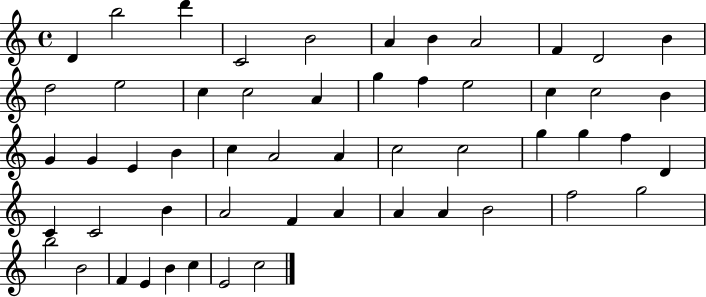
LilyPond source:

{
  \clef treble
  \time 4/4
  \defaultTimeSignature
  \key c \major
  d'4 b''2 d'''4 | c'2 b'2 | a'4 b'4 a'2 | f'4 d'2 b'4 | \break d''2 e''2 | c''4 c''2 a'4 | g''4 f''4 e''2 | c''4 c''2 b'4 | \break g'4 g'4 e'4 b'4 | c''4 a'2 a'4 | c''2 c''2 | g''4 g''4 f''4 d'4 | \break c'4 c'2 b'4 | a'2 f'4 a'4 | a'4 a'4 b'2 | f''2 g''2 | \break b''2 b'2 | f'4 e'4 b'4 c''4 | e'2 c''2 | \bar "|."
}